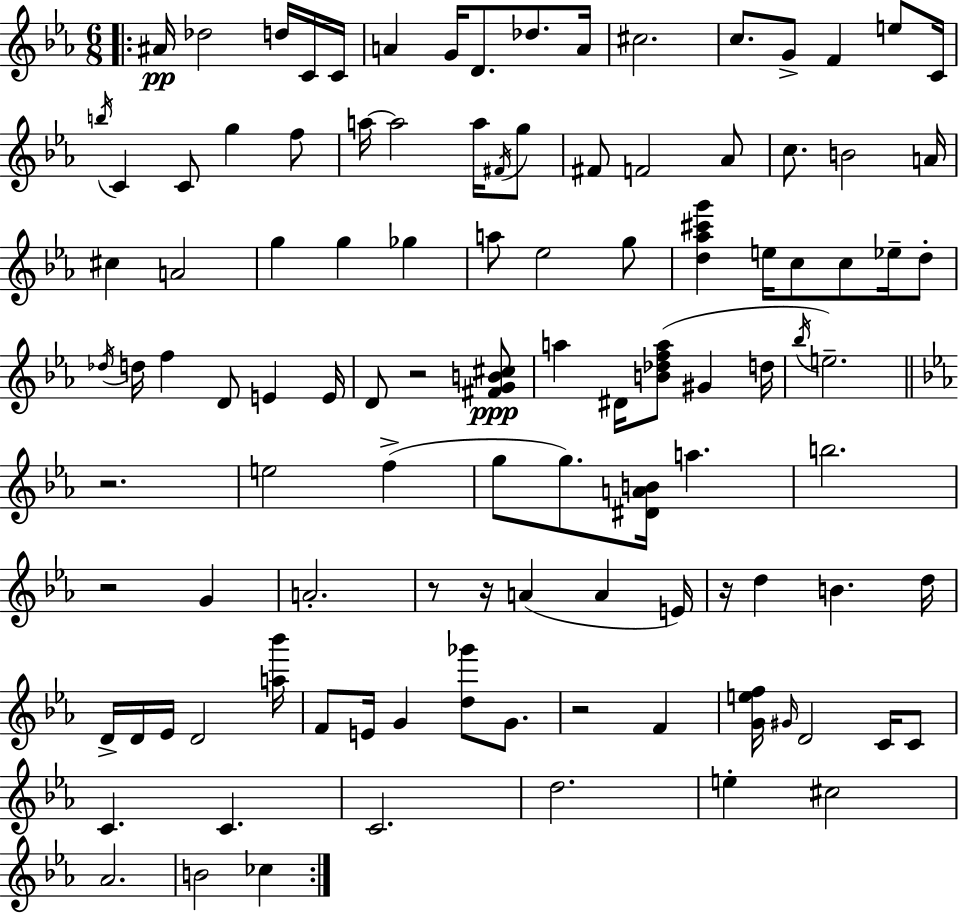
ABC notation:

X:1
T:
M:6/8
L:1/8
K:Cm
|: !pp!^A/2 _d4 =d/2 C/2 C/2 | =A2 G/2 D3/2 _d3/2 =A/2 | ^c6 | c3/2 !accent!G F2 =e C/2 |
{/=b/2} C2 C g2 f | =a/2- =a4 =a/2 {/^F/2} g | ^F =F4 A | c3/2 =B4 =A/2 |
^c2 =A4 | g2 g2 _g2 | =a e4 g | [da^c'g']2 =e/2 =c =c !tenuto!_e/2 .d |
{/_d/2} =d/2 f2 =D =E2 =E/2 | D z4 !ppp![^FG=B^c] | =a2 ^D/2 ([=B_df=a] ^G2 =d/2 | {/b/2} !tenuto!=e6) ||
K:Cm
z6 | =e4 (!accent!f2 | g g3/2) [^D=A=B]/2 =a3 | =b6 |
z4 G2 | .=A6 | z z/2 (=A2 =A2 =E/2) | z/2 d2 =B3 d/2 |
!accent!D/2 D/2 E/2 D4 [=ab']/2 | F =E/2 G2 [d_g'] =G3/2 | z4 F2 | [G=ef]/2 {^G/2} D4 C/2 C |
C3 C3 | C6 | d6 | .=e2 ^c4 |
A6 | =B4 _c2 :|